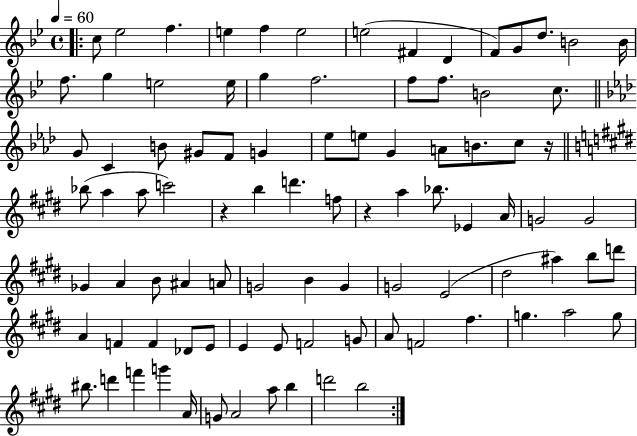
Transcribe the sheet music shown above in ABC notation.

X:1
T:
M:C
L:1/8
Q:1/4=60
K:Bb
|: c e4 f3 | =e2 f2 =e4 | (=e4 ^F2 D2 | F) G d3/2 =B4 =B/2 |
f3/2 g2 =e4 =e/2 | g2 f6 | f f3/2 =B4 c3/2 ||
K:Ab
G C2 =B ^G F =G2 | e =e G2 =A =B3/2 c z/2 ||
K:E
(_b a2 a =c'4) | z2 b2 =d'3 =f | z2 a2 _b3/2 _E2 A/2 | =G4 =G4 |
_G2 A2 B ^A2 =A | =G4 B2 =G2 | =G4 (E4 | d4 ^a2) b =d' |
A2 =F2 =F2 _D E | E2 E =F4 =G | A =F4 ^f3 | =g3 a4 =g |
^b3/2 =d'2 =f'2 =g'2 A/2 | =G A4 a b2 | =d'4 b4 :|